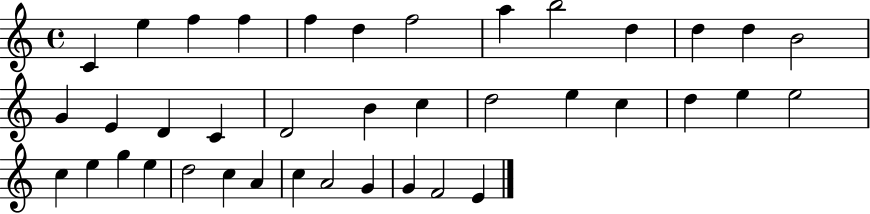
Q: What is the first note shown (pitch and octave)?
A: C4